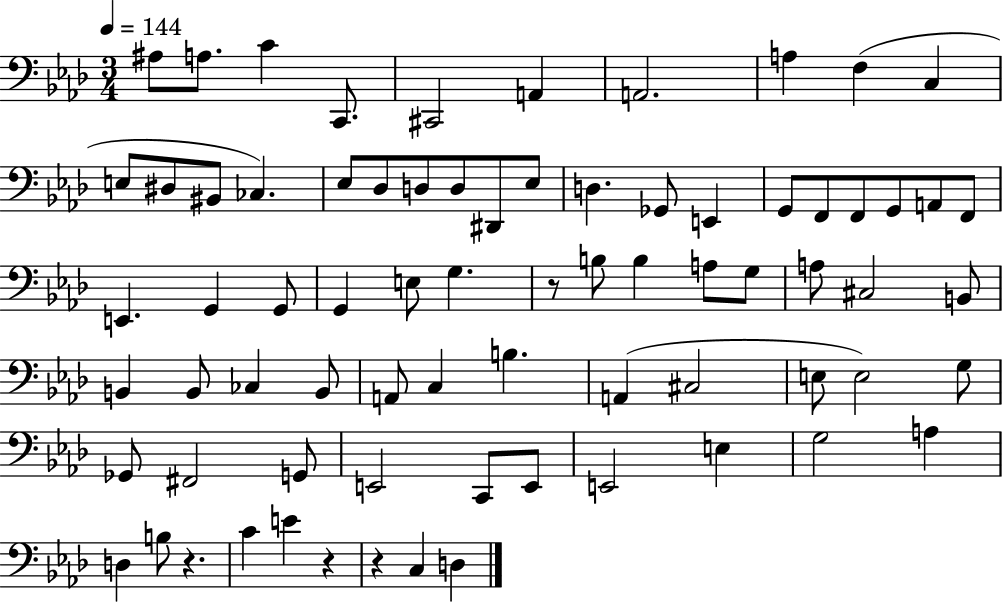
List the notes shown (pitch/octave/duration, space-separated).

A#3/e A3/e. C4/q C2/e. C#2/h A2/q A2/h. A3/q F3/q C3/q E3/e D#3/e B#2/e Cb3/q. Eb3/e Db3/e D3/e D3/e D#2/e Eb3/e D3/q. Gb2/e E2/q G2/e F2/e F2/e G2/e A2/e F2/e E2/q. G2/q G2/e G2/q E3/e G3/q. R/e B3/e B3/q A3/e G3/e A3/e C#3/h B2/e B2/q B2/e Cb3/q B2/e A2/e C3/q B3/q. A2/q C#3/h E3/e E3/h G3/e Gb2/e F#2/h G2/e E2/h C2/e E2/e E2/h E3/q G3/h A3/q D3/q B3/e R/q. C4/q E4/q R/q R/q C3/q D3/q